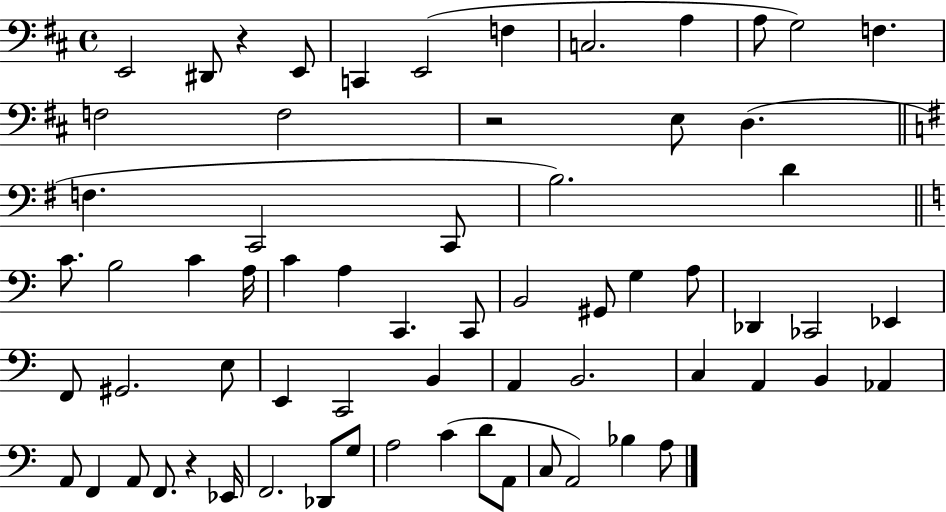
X:1
T:
M:C
L:1/8
K:D clef=bass
E,,4 ^D,, z2 E,, | =C,,2 (E,,4 =F,2 | =C,6 A,2 | A, G,4) =F,3 |
=F,4 =F,4 | z4 E, (D,3 ||
K:G clef=bass
=F,3 C,,4 C,, | B,6) D2 ||
K:C clef=bass
C3/2 B,4 C2 A,/2 | C2 A,2 C,,3 C,, | B,,4 ^G,, =G,2 A, | _D,,2 _C,,4 _E,,2 |
F,, ^G,,6 E, | E,,2 C,,4 B,,2 | A,,2 B,,6 | C,2 A,,2 B,,2 _A,,2 |
A,, F,,2 A,, F,,3/2 z2 _E,,/2 | F,,6 _D,, G, | A,4 (C2 D A,, | C, A,,4) _B,2 A, |]